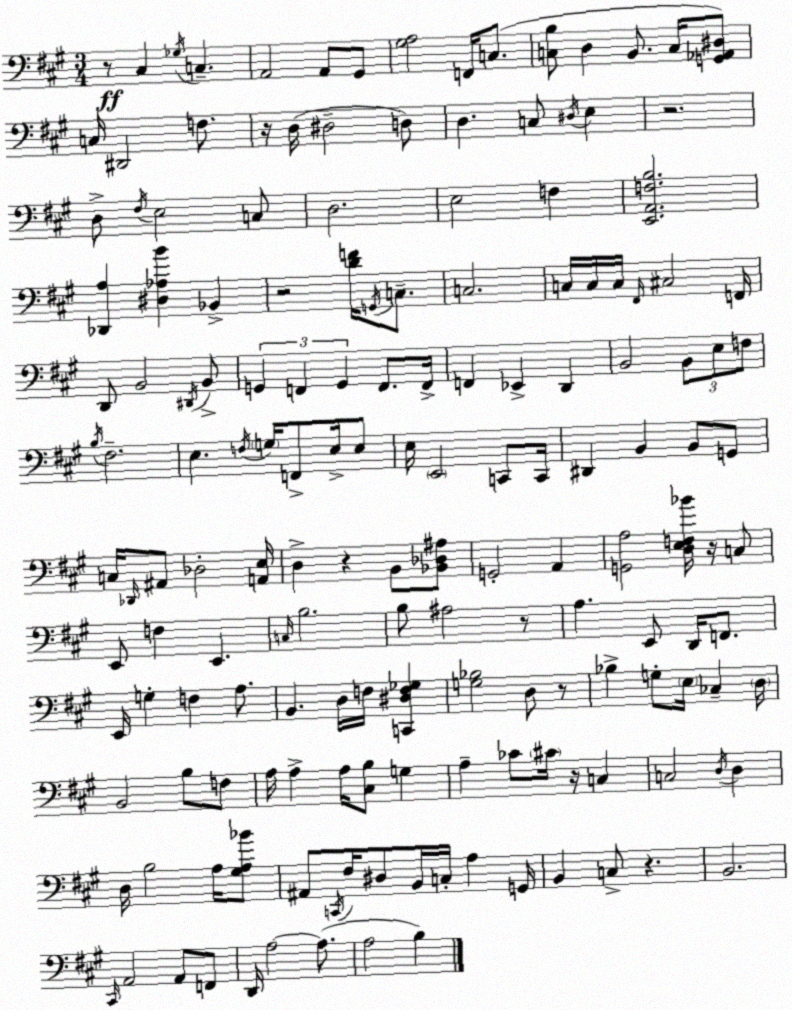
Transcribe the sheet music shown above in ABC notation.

X:1
T:
M:3/4
L:1/8
K:A clef=bass
!ff!z C,2 {/_G,/2} !tenuto!=C,3 | A,,4 A,, G,, | [G,A,]4 =F,,/2 (=C,3/2 | [=C,B,] D,2 B,,3/2 =C,/2 [=G,,_A,,^D,]) |
=C,/2 ^D,,4 =F,3/2 | z/2 (D,/2 !tenuto!^D,4 =D,) | D,3 =C, {/^D,/2} E,2 | z6 |
!accent!D, {/F,/2} E,4 =C, | D,6 | E,4 =F,2 | [E,,A,,=F,B,]6 |
[_D,,A,]2 [^D,_A,B]2 !accent!_B,,2 | z4 [D=F]/2 {/=G,,/2} !tenuto!=C,3/2 | =C,6 | =C,/2 =C,/2 =C,/2 {F,,/2} ^C,4 =F,,/2 |
D,, B,,4 {/^D,,/2} !accent!B,, | (3=G,,2 =F,,2 =G,,2 =F,,3/2 !accent!=F,,/2 | =F,,2 !accent!_E,,2 D,,2 | B,,4 (3B,, E, =F, |
{/B,/2} !tenuto!F,6 | E,3 {/=F,/2} =G,/2 !accent!=F,, !accent!E,/2 E, | E,/2 E,,4 =C,, =C,,/2 | ^D,,2 B,,2 B,, =G,, |
=C,/2 {_D,,/2} ^A,, ._D,4 [=A,,E,]/2 | !accent!D,2 z2 B,, [_B,,_D,^A,] | .=G,,4 A,,2 | [=G,,A,]4 [D,E,=F,_B]/2 z/2 =C, |
E,, =F,2 E,,3 | {=C,/2} B,6 | B, ^A,4 z | A,3 E,, D,,/2 =F,,3/2 |
E,,/2 .=G,2 =F,2 A,3/2 | B,,3 D,/2 =F,/2 [=C,,^D,=F,_G,]2 | [=G,_B,]4 D, z | !accent!_B,2 .=G, E,/2 !tenuto!_C,2 D,/2 |
B,,4 B, =F, | A,/2 !accent!A,2 A,/2 [C,B,] =G,2 | !tenuto!A,2 _C ^C/2 z/2 =C,2 | =C,4 {/D,/2} D,2 |
D,/2 B,4 A,/2 [G,A,_B] | ^A,, {/=C,,/2} F,/2 ^D, B,,/2 .=C,/2 =A,2 =G,,/2 | B,,2 !accent!=C, z3 | B,,6 |
{C,,/2} A,,4 A,, =F,, | D,,/2 A,4- (A,3/2 | A,4 B,2) |]